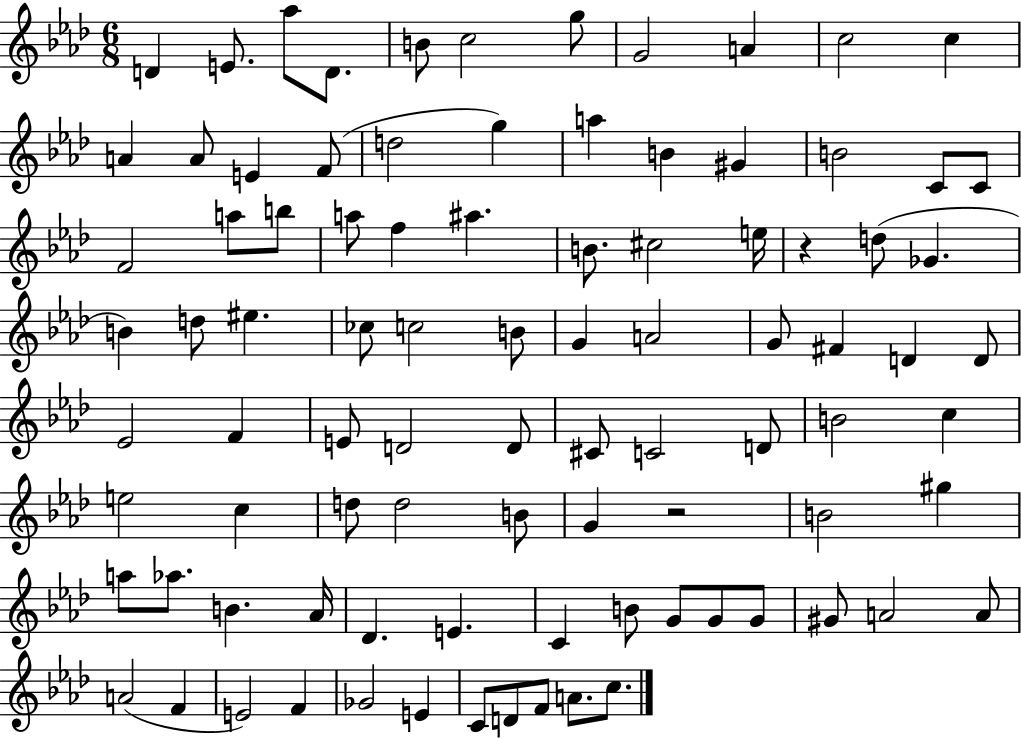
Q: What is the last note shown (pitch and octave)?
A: C5